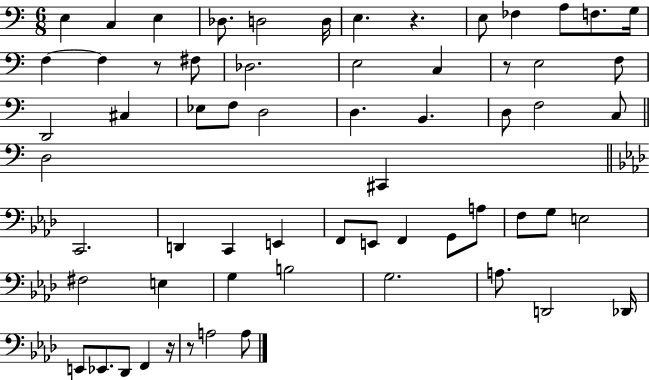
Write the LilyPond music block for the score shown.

{
  \clef bass
  \numericTimeSignature
  \time 6/8
  \key c \major
  e4 c4 e4 | des8. d2 d16 | e4. r4. | e8 fes4 a8 f8. g16 | \break f4~ f4 r8 fis8 | des2. | e2 c4 | r8 e2 f8 | \break d,2 cis4 | ees8 f8 d2 | d4. b,4. | d8 f2 c8 | \break \bar "||" \break \key c \major d2 cis,4 | \bar "||" \break \key f \minor c,2. | d,4 c,4 e,4 | f,8 e,8 f,4 g,8 a8 | f8 g8 e2 | \break fis2 e4 | g4 b2 | g2. | a8. d,2 des,16 | \break e,8 ees,8. des,8 f,4 r16 | r8 a2 a8 | \bar "|."
}